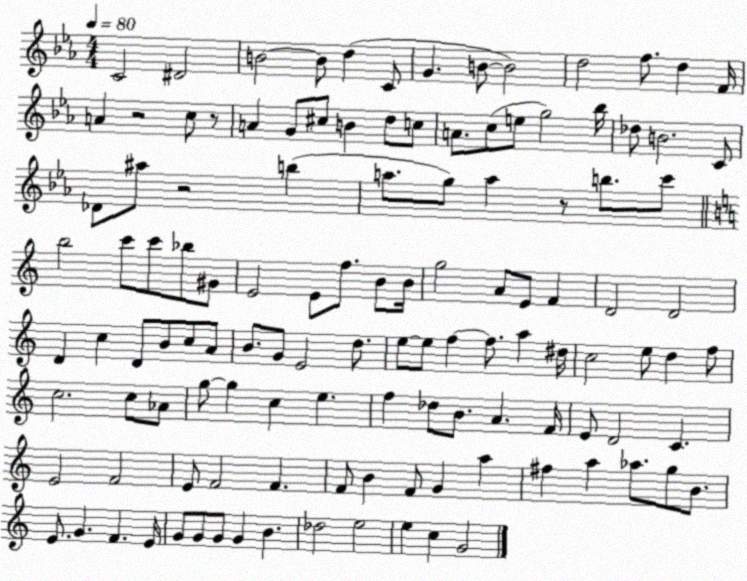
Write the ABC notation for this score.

X:1
T:
M:4/4
L:1/8
Q:1/4=80
K:Eb
C4 ^D4 | =B4- =B (d2 C | G3 =B- =B4) | d4 f3/2 d2 F/2 |
=A2 z4 c z | =A2 G ^c =B2 d =c | =A3/2 (c =e g4) b/2 | _d =B6 C |
_D ^a z4 (=b2 | =a3/2 g) =a2 z =b3/2 c' ||
K:Am
b4 c' c' _b ^G | E4 E f3/2 B B/2 | g4 A E F2 | D4 D4 |
D2 c2 D B c A | B3/2 G E4 d3/2 | e- e f2- f3/2 a2 ^d/2 | c4 e d2 f |
c6 c _A | g- g2 c2 e3 | f2 _d B3/2 A3 F/2 | E D4 C3 |
E4 F4 | E F4 F3 | F B2 F G2 a2 | ^f2 a2 _a3/2 g B3/2 |
E3/2 G3 F3 E/2 | G G G G2 B3 | _d4 e4 | e2 c2 G4 |]